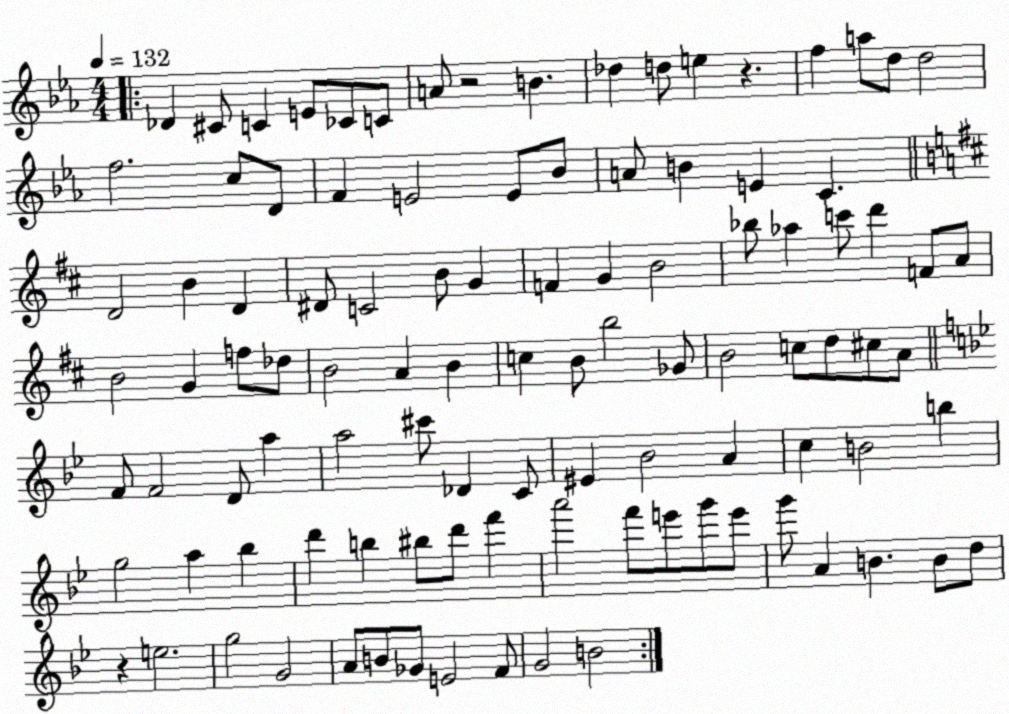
X:1
T:
M:4/4
L:1/8
Q:1/4=132
K:Eb
|: _D2 ^C =C2 =E _C =C | =A z4 =B3 | _d2 =d =e2 z3 | f2 =a d d4 |
f6 c D | F2 =E4 =E B | =A =B2 =E2 C3 ||
K:Bm
D4 B2 D2 | ^D =C4 B G2 | =F2 G2 B4 | _b _a2 =c' d'2 =F =A |
B4 G2 =f _d | B4 A2 B2 | =c2 B b4 _G | B4 =c d ^c A ||
K:Gm
F F4 D a2 | a4 ^c' _D2 =C | ^E2 B4 A2 | c2 =B4 =b2 |
g4 a2 b2 | d'2 =b2 ^b d' f'2 | a'4 f' =e' g' =e' | g' A2 =B3 =B d |
z2 =e6 | g4 G4 | A =B _G =E4 F | G4 =B4 :|